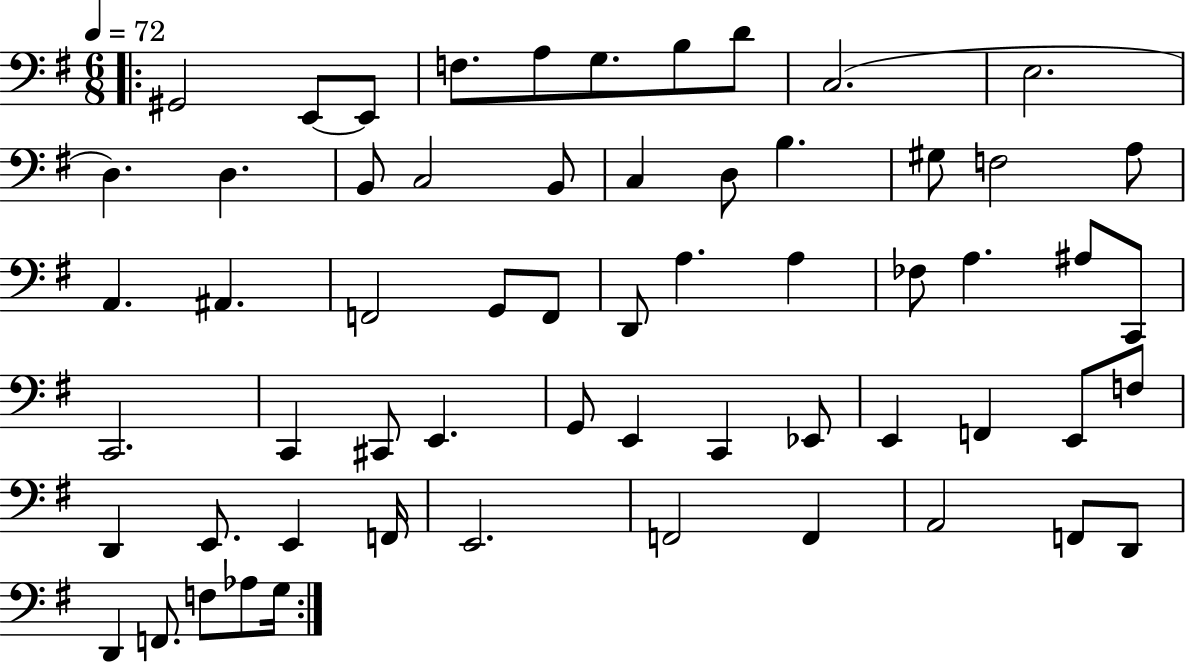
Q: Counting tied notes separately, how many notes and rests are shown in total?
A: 60